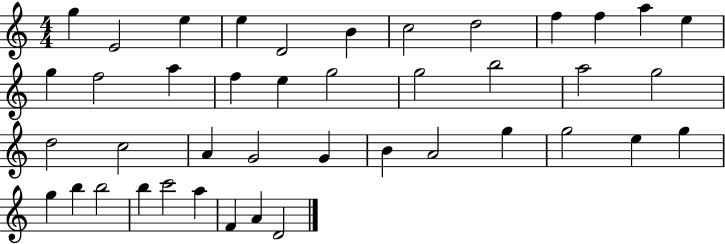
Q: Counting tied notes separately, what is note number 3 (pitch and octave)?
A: E5